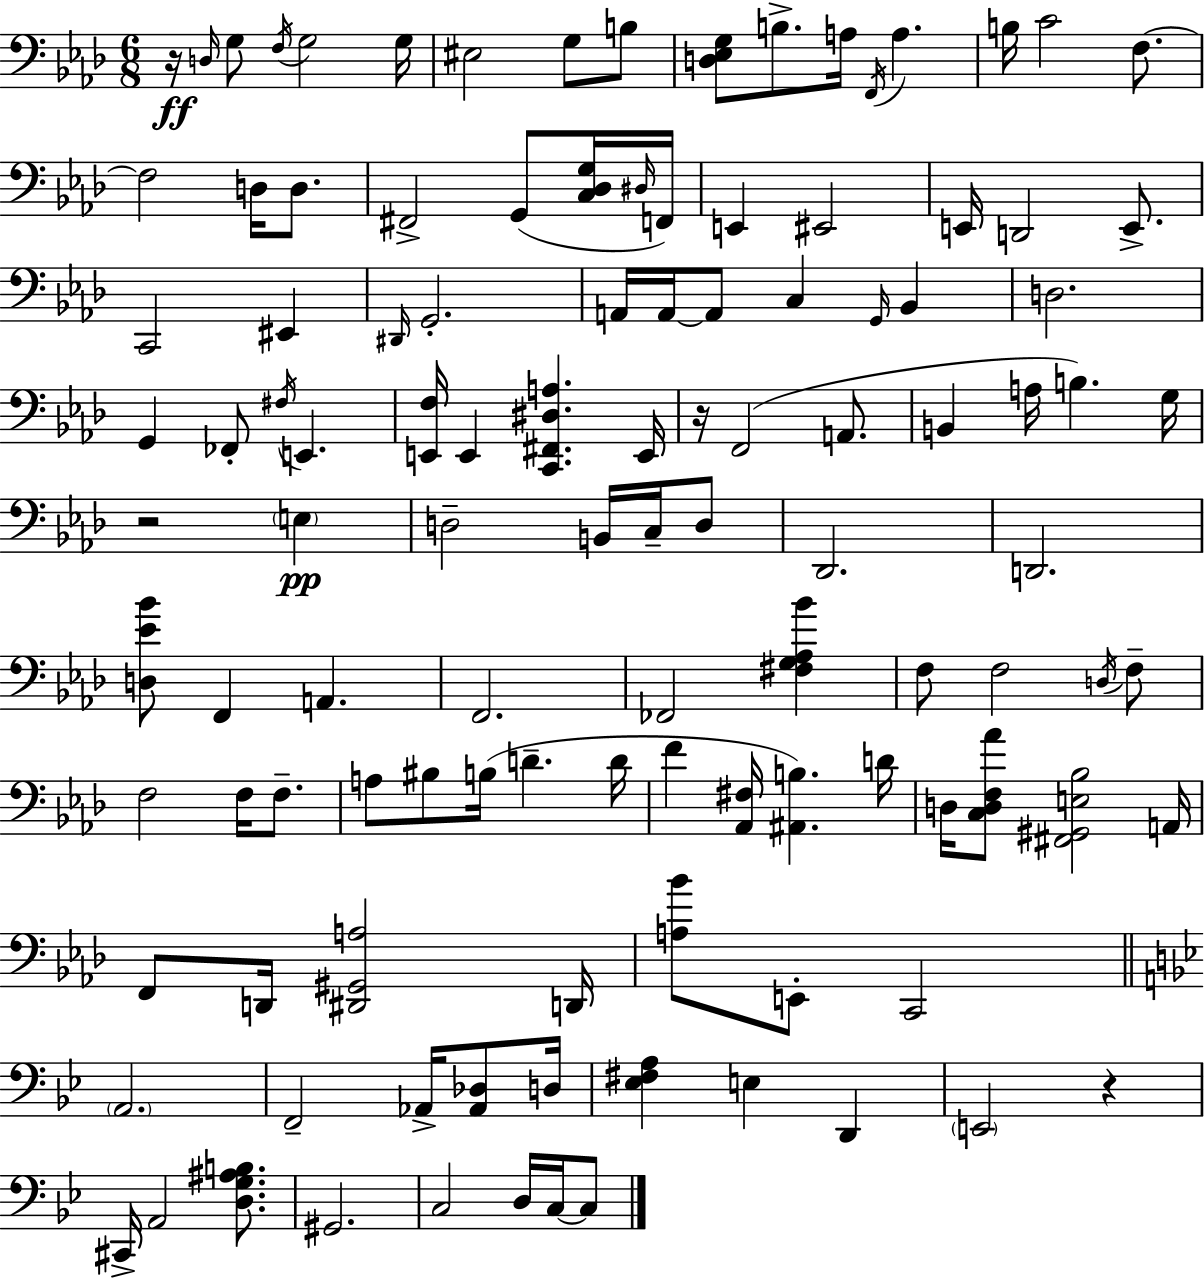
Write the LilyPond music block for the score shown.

{
  \clef bass
  \numericTimeSignature
  \time 6/8
  \key f \minor
  r16\ff \grace { d16 } g8 \acciaccatura { f16 } g2 g16 | eis2 g8 b8 | <d ees g>8 b8.-> a16 \acciaccatura { f,16 } a4. | b16 c'2 f8.~ | \break f2 d16 d8. | fis,2-> g,8( <c des g>16 \grace { dis16 } f,16) | e,4 eis,2 | e,16 d,2 e,8.-> | \break c,2 eis,4 | \grace { dis,16 } g,2.-. | a,16 a,16~ a,8 c4 \grace { g,16 } bes,4 | d2. | \break g,4 fes,8-. \acciaccatura { fis16 } e,4. | <e, f>16 e,4 <c, fis, dis a>4. e,16 | r16 f,2( a,8. | b,4 a16 b4.) g16 | \break r2 \parenthesize e4\pp | d2-- b,16 c16-- d8 | des,2. | d,2. | \break <d ees' bes'>8 f,4 a,4. | f,2. | fes,2 <fis g aes bes'>4 | f8 f2 \acciaccatura { d16 } f8-- | \break f2 f16 f8.-- | a8 bis8 b16( d'4.-- d'16 | f'4 <aes, fis>16 <ais, b>4.) d'16 | d16 <c d f aes'>8 <fis, gis, e bes>2 a,16 | \break f,8 d,16 <dis, gis, a>2 d,16 | <a bes'>8 e,8-. c,2 | \bar "||" \break \key bes \major \parenthesize a,2. | f,2-- aes,16-> <aes, des>8 d16 | <ees fis a>4 e4 d,4 | \parenthesize e,2 r4 | \break cis,16-> a,2 <d g ais b>8. | gis,2. | c2 d16 c16~ c8 | \bar "|."
}